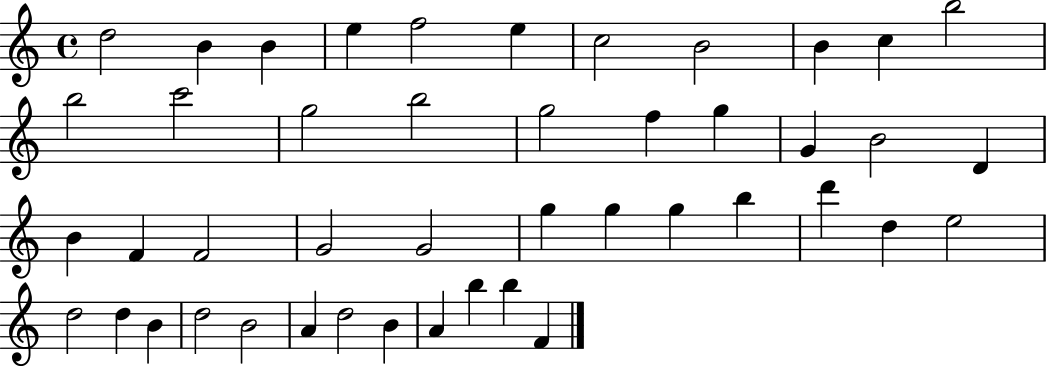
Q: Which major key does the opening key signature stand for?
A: C major